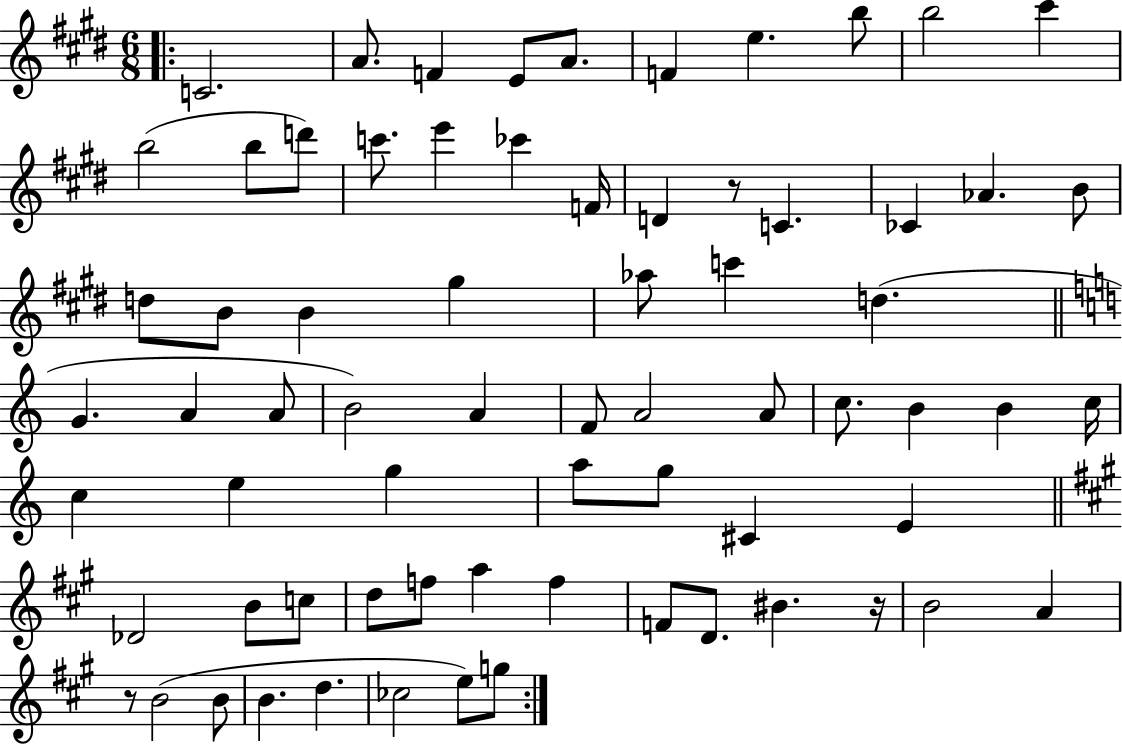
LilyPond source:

{
  \clef treble
  \numericTimeSignature
  \time 6/8
  \key e \major
  \repeat volta 2 { \bar ".|:" c'2. | a'8. f'4 e'8 a'8. | f'4 e''4. b''8 | b''2 cis'''4 | \break b''2( b''8 d'''8) | c'''8. e'''4 ces'''4 f'16 | d'4 r8 c'4. | ces'4 aes'4. b'8 | \break d''8 b'8 b'4 gis''4 | aes''8 c'''4 d''4.( | \bar "||" \break \key c \major g'4. a'4 a'8 | b'2) a'4 | f'8 a'2 a'8 | c''8. b'4 b'4 c''16 | \break c''4 e''4 g''4 | a''8 g''8 cis'4 e'4 | \bar "||" \break \key a \major des'2 b'8 c''8 | d''8 f''8 a''4 f''4 | f'8 d'8. bis'4. r16 | b'2 a'4 | \break r8 b'2( b'8 | b'4. d''4. | ces''2 e''8) g''8 | }
}